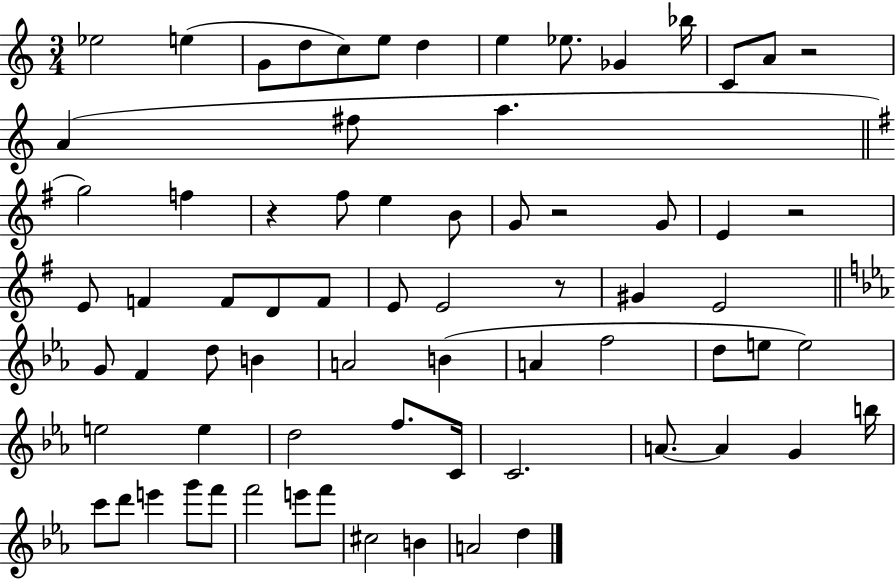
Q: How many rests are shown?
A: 5